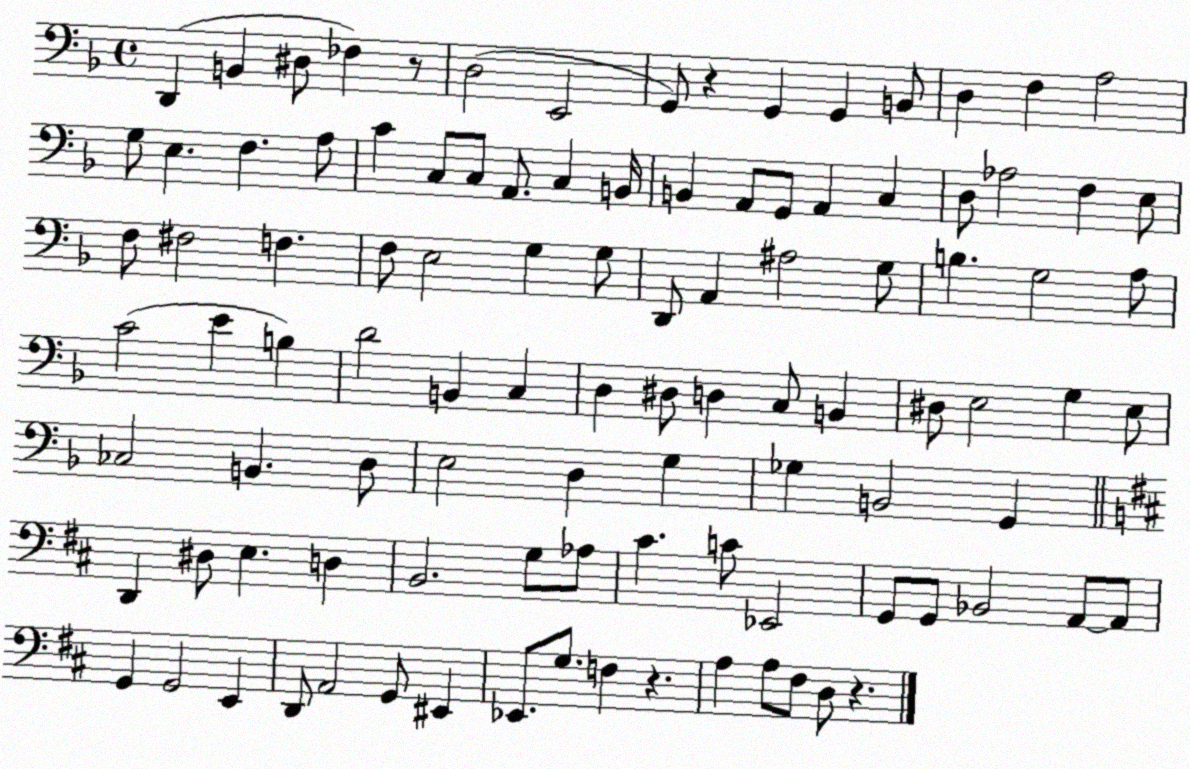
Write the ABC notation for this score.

X:1
T:
M:C
L:1/8
K:F clef=bass
(D,,2 =B,,2 ^D, _F,2) z | (D,4 E,,4 | G,,) z2 G,,2 G,,2 =B,, | D,2 F,2 A,4 |
G, E,3 F,3 A, | C2 C, C, A,,3/2 C,2 =B,,/2 | =B,,2 A,, G,, A,,2 C,2 | D, _A,4 F,2 E, |
F, ^F,4 =F,3 | F, E,4 G,2 G, | D,, A,,2 ^A,4 G, | =B,3 G,4 A, |
(C4 E2 =B,2) | D4 =B,,2 C,2 | D,2 ^D, =D,2 C, =B,,2 | ^D, E,4 G,2 E, |
_C,4 =B,,3 D, | E,4 D,2 G,2 | _G,2 =B,,4 =G,,2 ||
K:Bm clef=bass
D,,2 ^D, E,3 =D,2 | B,,6 G, _A, | C3 =C _E,,4 | G,, G,, _B,,4 A,,- A,, |
G,,2 G,,4 E,,2 | D,, A,,4 G,, ^E,,2 | _E,,3/2 G,3/2 =F,2 z3 | A,2 A, F, D, z3 |]